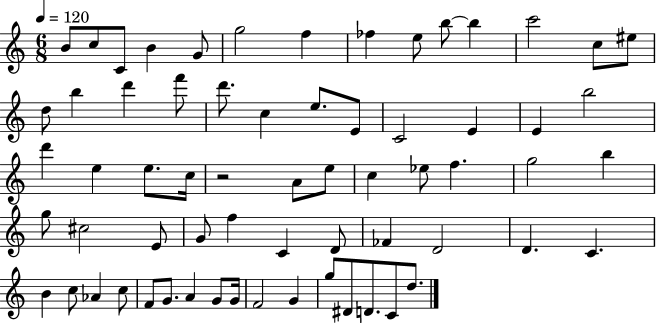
X:1
T:
M:6/8
L:1/8
Q:1/4=120
K:C
B c C B2 G | g4 f2 | _f2 e b- b2 | c'4 c ^e |
d b2 d'2 f' | d'3/2 c2 e3/2 E | C4 E2 | E2 b4 |
d'2 e2 e3/2 c/2 | z4 A e | c2 _e f3 | g4 b2 |
g ^c4 E | G f2 C2 D | _F2 D4 | D3 C3 |
B2 c _A2 c | F G3/2 A2 G G/2 | F4 G2 | g ^D =D3/2 C =d3/2 |]